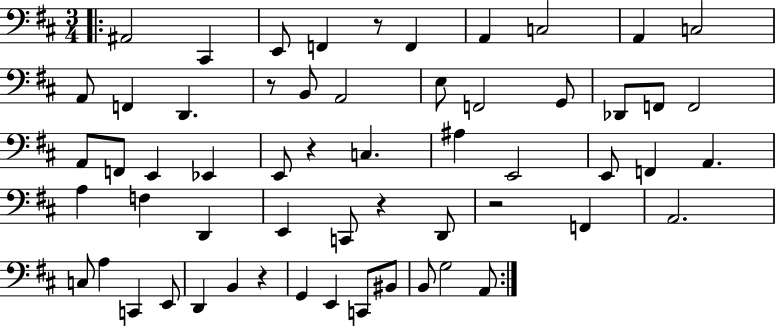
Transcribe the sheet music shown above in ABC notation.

X:1
T:
M:3/4
L:1/8
K:D clef=bass
|: ^A,,4 C,,2 | E,, =F,,2 z =F,,2 | A,,2 =C,4 | A,,2 =C,4 |
A,, =F,,2 D,,3 | z B,, A,,4 | E, =F,,4 G,, | _D,, =F,, =F,,4 |
A,, =F,, E,,2 _E,,2 | E,, z2 =C,3 | ^A,2 E,,4 | E,, =F,,2 A,,3 |
A,2 =F,2 D,,2 | E,,2 =C,, z2 D,, | z4 =F,,2 | A,,6 |
=C, A,2 =C,,2 E,, | D,,2 B,,2 z2 | G,,2 E,,2 =C,, ^B,, | B,, G,4 A,, :|